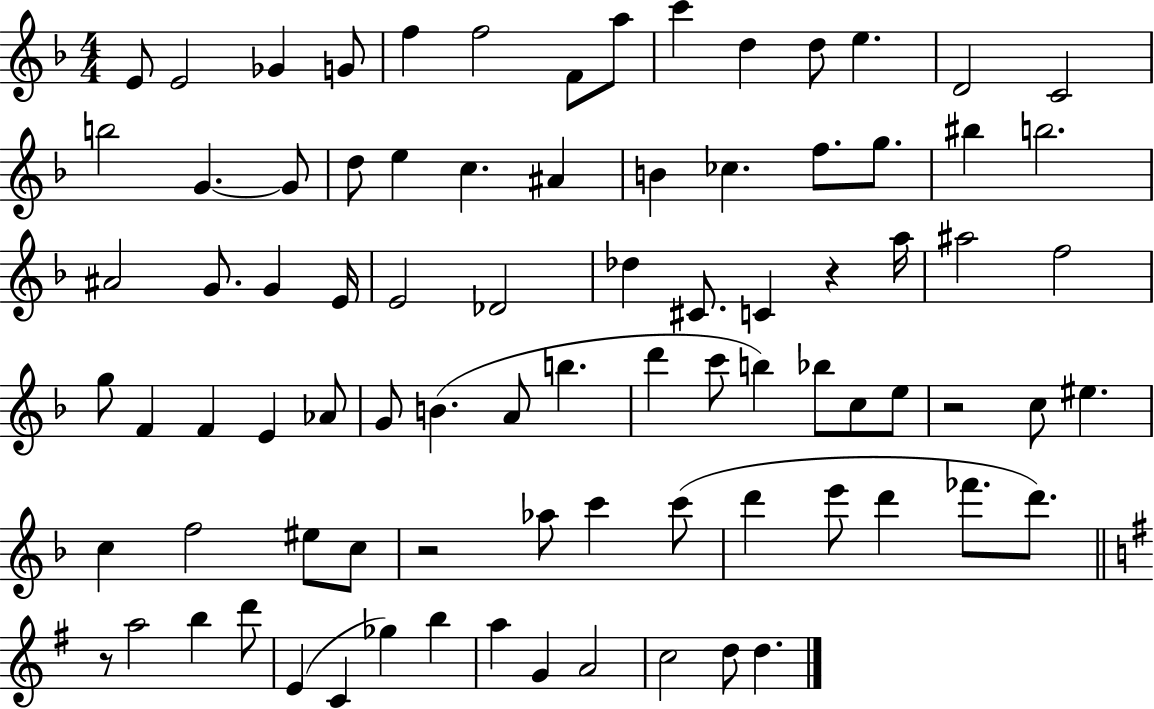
X:1
T:
M:4/4
L:1/8
K:F
E E4 _G2 =G | f2 f4 F a | c'2 d2 d e3 | D4 C4 |
=b4 G3- G | d e2 c3 ^A2 | =B2 _c3 f3/2 g3/2 | ^b2 =b6 |
^A4 G3/2 G2 E/2 | E4 _D4 | _d2 ^C3/2 =C2 z2 a/2 | ^a4 f4 |
g F2 F2 E2 _A | G (=B3 A =b3 | d'2 c' =b2) _b c e | z4 c ^e3 |
c2 f4 ^e c | z4 _a c'2 (c' | d'2 e' d'2 _f'3/2 d'3/2) ||
K:Em
z a4 b2 d' | (E2 C2 _g2) b2 | a2 G2 A4 | c4 d d3 |]